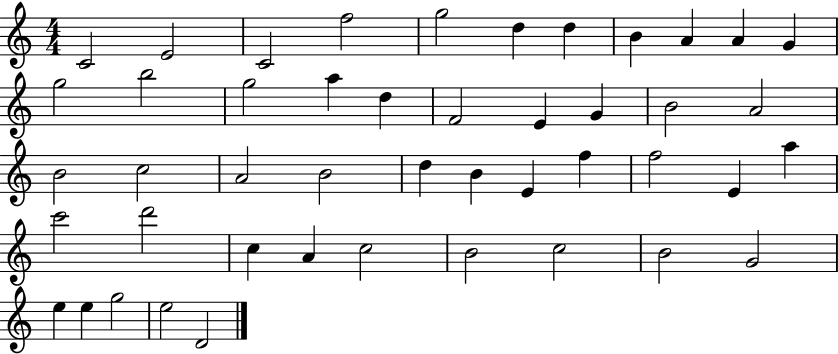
{
  \clef treble
  \numericTimeSignature
  \time 4/4
  \key c \major
  c'2 e'2 | c'2 f''2 | g''2 d''4 d''4 | b'4 a'4 a'4 g'4 | \break g''2 b''2 | g''2 a''4 d''4 | f'2 e'4 g'4 | b'2 a'2 | \break b'2 c''2 | a'2 b'2 | d''4 b'4 e'4 f''4 | f''2 e'4 a''4 | \break c'''2 d'''2 | c''4 a'4 c''2 | b'2 c''2 | b'2 g'2 | \break e''4 e''4 g''2 | e''2 d'2 | \bar "|."
}